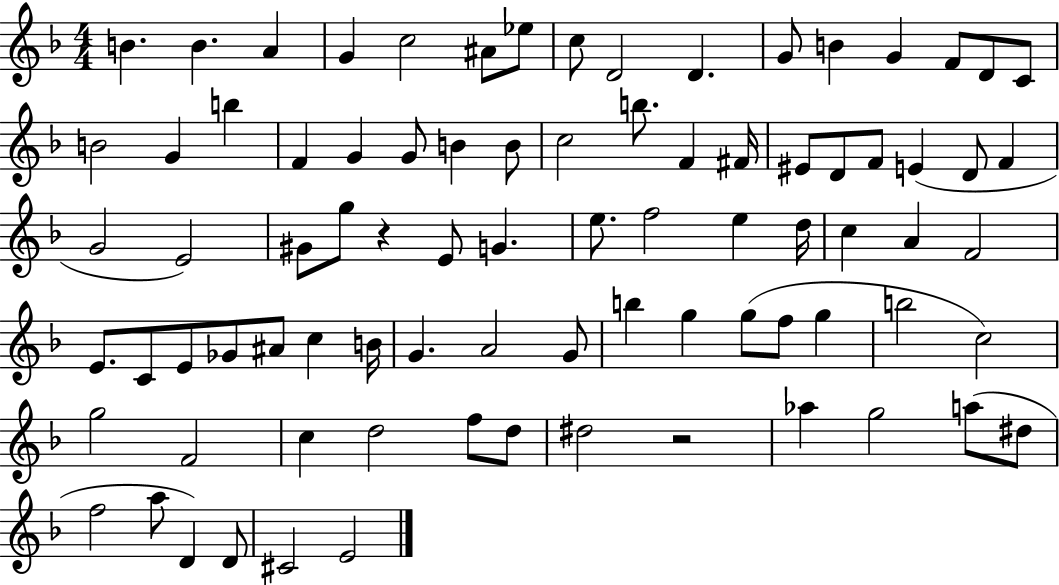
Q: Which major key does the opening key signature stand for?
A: F major